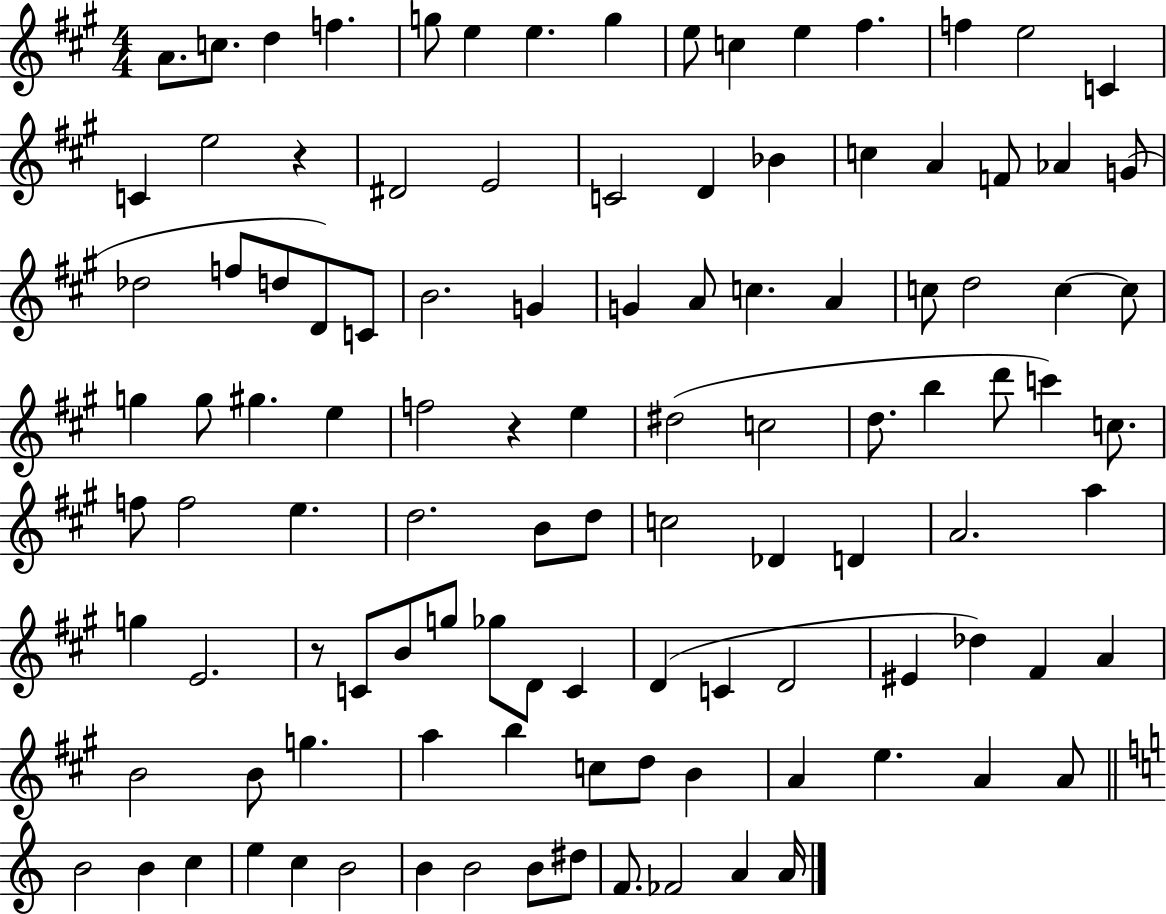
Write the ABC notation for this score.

X:1
T:
M:4/4
L:1/8
K:A
A3/2 =c3/2 d2 =f3 | =g e2 e3 =g2 | e =c2 e2 f3 | =f2 e4 =C2 |
=C2 e4 z2 | ^D4 E4 | =C4 D2 _B2 | =c2 A2 =F _A2 (=G |
_d4 =f =d =D) =C | B6 =G2 | =G2 A =c3 A2 | =c d4 =c2- =c |
=g2 =g ^g3 e2 | =f4 z2 e2 | (^d4 =c4 | d3/2 b2 d' =c'2) =c3/2 |
=f =f4 e3 | d6 B d | =c4 _D2 =D2 | A6 a2 |
=g2 E6 | z =C B =g _g D =C2 | (D2 =C2 D4 | ^E2 _d2) F2 A2 |
B4 B =g3 | a2 b2 =c d B2 | A2 e3 A2 A ||
K:Am
B4 B2 c2 | e2 c2 B4 | B2 B4 B ^d | F3/2 _F4 A2 A/2 |]